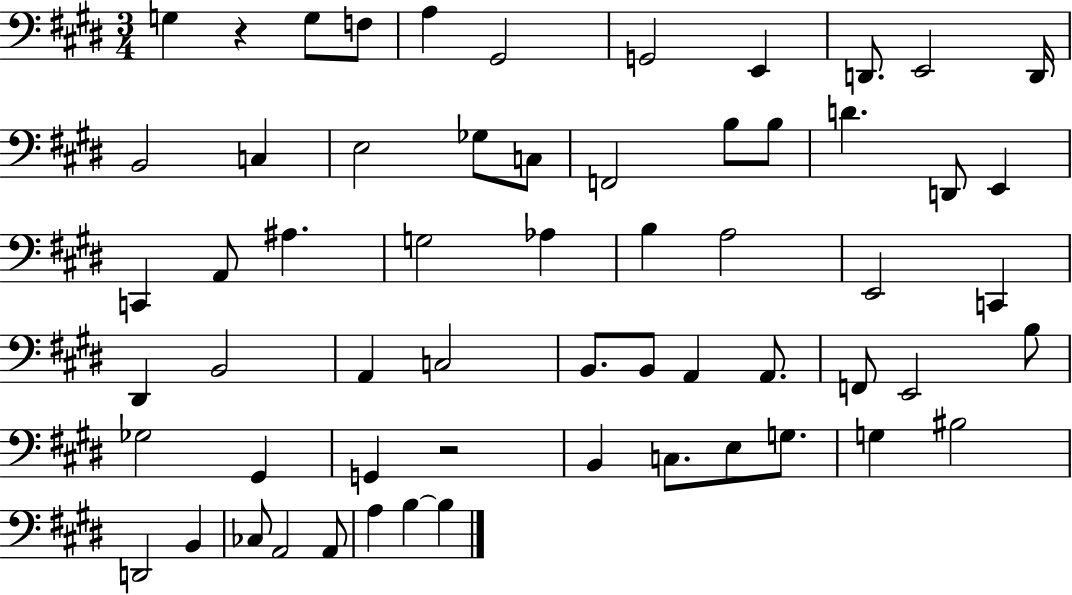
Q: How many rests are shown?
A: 2